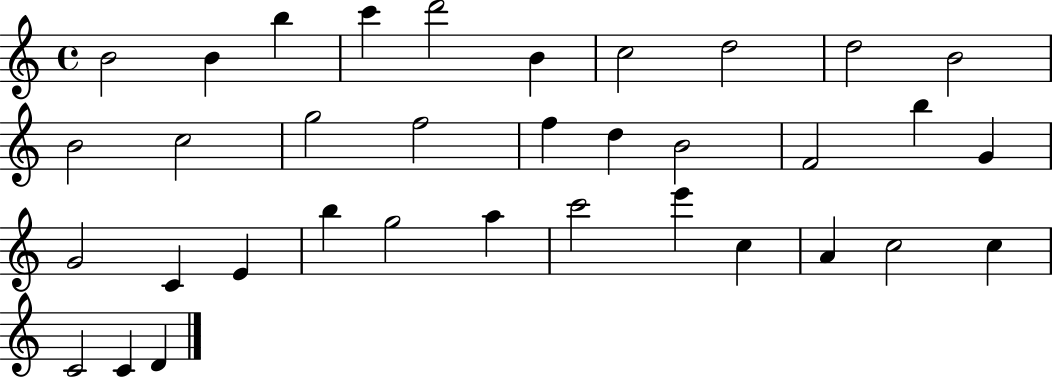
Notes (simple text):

B4/h B4/q B5/q C6/q D6/h B4/q C5/h D5/h D5/h B4/h B4/h C5/h G5/h F5/h F5/q D5/q B4/h F4/h B5/q G4/q G4/h C4/q E4/q B5/q G5/h A5/q C6/h E6/q C5/q A4/q C5/h C5/q C4/h C4/q D4/q